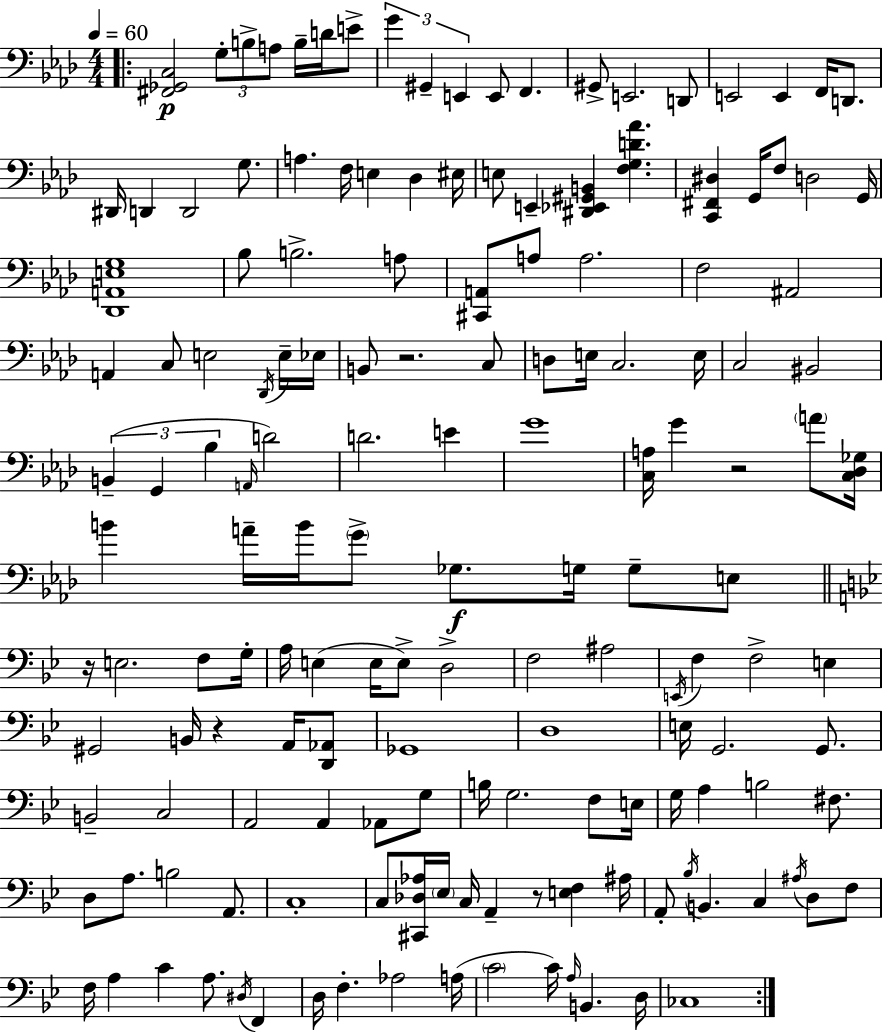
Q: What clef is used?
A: bass